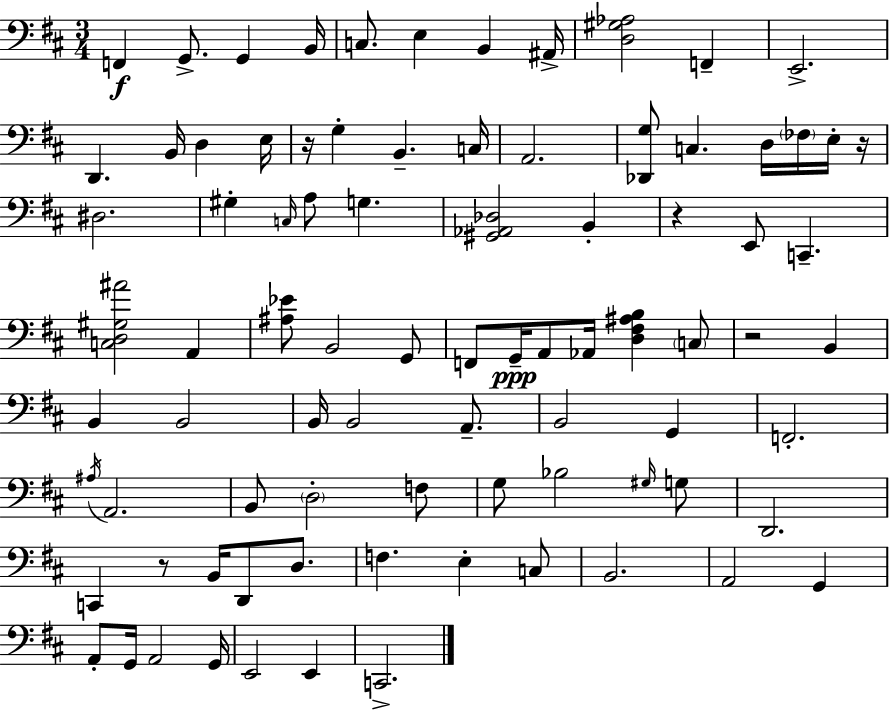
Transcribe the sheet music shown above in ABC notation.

X:1
T:
M:3/4
L:1/8
K:D clef=bass
!f!=F,,2 !accent!G,,3/2 G,,2 B,,/2 | =C,3/2 E,2 B,,2 !accent!^A,,/2 | [D,^G,_A,]4 !tenuto!=F,,2 | !accent!E,,6 |
D,,3 B,,/2 D,2 E,/2 | z/2 .G,2 !tenuto!B,,3 =C,/2 | A,,6 | [_D,,G,] =C,3 =D,/2 _F,/2 .E,/2 z/2 |
^D,6 | .^G,2 {=C,/2} A, =G,3 | [^G,,_A,,_D,]4 .B,,2 | z2 E,, !tenuto!=C,,3 |
[=C,D,^G,^A]4 =A,,2 | [^A,_E] B,,4 G,, | =F,, !ppp!!tenuto!G,,/2 A,, _A,,/2 [D,^F,^A,B,]2 =C, | z4 B,,2 |
B,,2 B,,4 | B,,/2 B,,4 !tenuto!A,,3/2 | B,,4 G,,2 | .=F,,6 |
{/^A,/2} =A,,6 | B,, .D,4 =F, | G, _B,4 {^G,/2} =G, | D,,6 |
=C,,2 z B,,/2 D,, D,3/2 | =F,3 .E,2 =C, | B,,6 | A,,4 G,,2 |
.A,, G,,/2 A,,4 G,,/2 | E,,4 E,,2 | !accent!=C,,6 |]